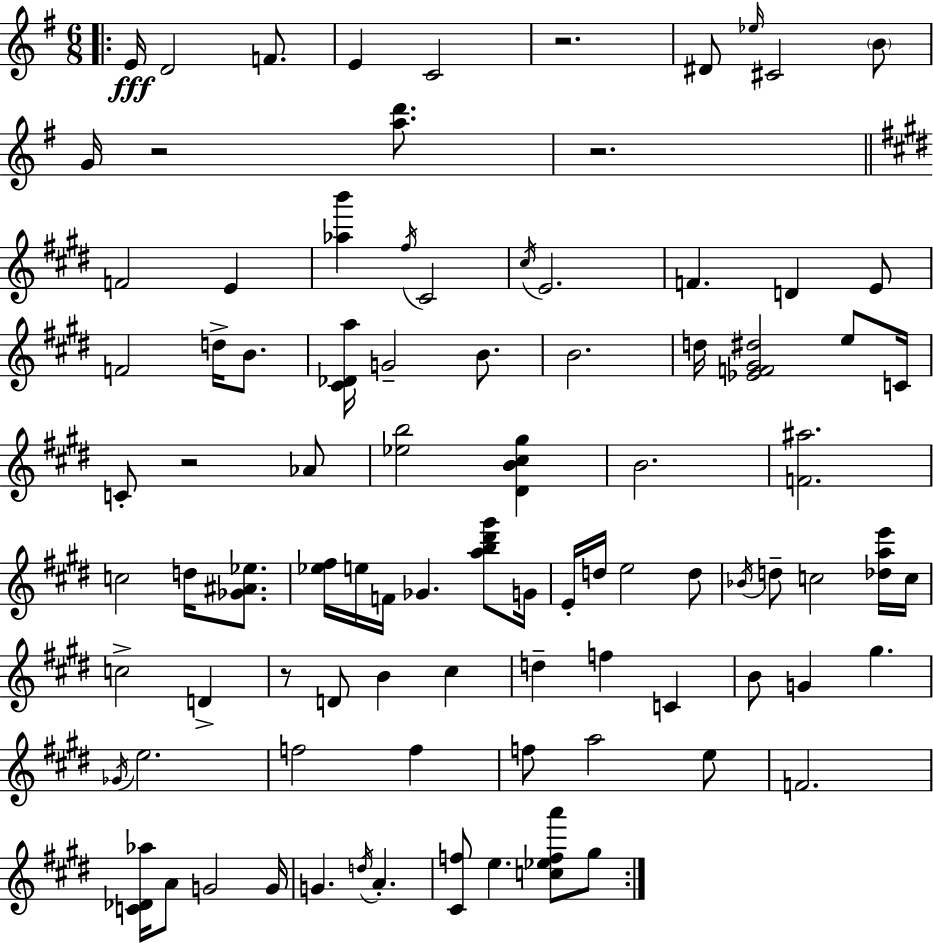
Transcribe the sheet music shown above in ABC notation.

X:1
T:
M:6/8
L:1/8
K:G
|: !fff!E/2 D4 =F3/2 | E2 C4 | z6 | ^D {_e/2} ^C4 B |
G/2 z4 [ad']3/2 | z6 ||
K:E
=F4 E2 | [_ab']2 {/f/2} C4 | {/c/2} E6 | =F3 =D2 E |
=F4 !accent!=d/2 B3/2 | [C_Da]/2 !tenuto!=G4 B3/2 | B6 | =d/2 [_E=FG^d]4 =e =C/2 |
.=C z4 _A | [_eb]4 [DBcg]2 | B6 | [=F^a]6 |
=c4 =d/2 [_G^A_e]3/2 | [_ef]/2 =e/2 =F/2 _G3 [abd'^g'] =G/2 | .E/2 =d/2 e4 =d | {/_B/2} !tenuto!=d =c4 [_dae']/2 =c/2 |
!accent!=c4 !accent!=D2 | z =D B2 c2 | !tenuto!=d2 =f2 =C2 | B =G2 ^g3 |
{/_G/2} e6 | =f4 =f2 | =f a4 e | =F6 |
[=C_D_a]/2 =A =G4 =G/2 | =G3 {/=d/2} .A3 | [C=f] e3 [=c_e=fa'] g :|